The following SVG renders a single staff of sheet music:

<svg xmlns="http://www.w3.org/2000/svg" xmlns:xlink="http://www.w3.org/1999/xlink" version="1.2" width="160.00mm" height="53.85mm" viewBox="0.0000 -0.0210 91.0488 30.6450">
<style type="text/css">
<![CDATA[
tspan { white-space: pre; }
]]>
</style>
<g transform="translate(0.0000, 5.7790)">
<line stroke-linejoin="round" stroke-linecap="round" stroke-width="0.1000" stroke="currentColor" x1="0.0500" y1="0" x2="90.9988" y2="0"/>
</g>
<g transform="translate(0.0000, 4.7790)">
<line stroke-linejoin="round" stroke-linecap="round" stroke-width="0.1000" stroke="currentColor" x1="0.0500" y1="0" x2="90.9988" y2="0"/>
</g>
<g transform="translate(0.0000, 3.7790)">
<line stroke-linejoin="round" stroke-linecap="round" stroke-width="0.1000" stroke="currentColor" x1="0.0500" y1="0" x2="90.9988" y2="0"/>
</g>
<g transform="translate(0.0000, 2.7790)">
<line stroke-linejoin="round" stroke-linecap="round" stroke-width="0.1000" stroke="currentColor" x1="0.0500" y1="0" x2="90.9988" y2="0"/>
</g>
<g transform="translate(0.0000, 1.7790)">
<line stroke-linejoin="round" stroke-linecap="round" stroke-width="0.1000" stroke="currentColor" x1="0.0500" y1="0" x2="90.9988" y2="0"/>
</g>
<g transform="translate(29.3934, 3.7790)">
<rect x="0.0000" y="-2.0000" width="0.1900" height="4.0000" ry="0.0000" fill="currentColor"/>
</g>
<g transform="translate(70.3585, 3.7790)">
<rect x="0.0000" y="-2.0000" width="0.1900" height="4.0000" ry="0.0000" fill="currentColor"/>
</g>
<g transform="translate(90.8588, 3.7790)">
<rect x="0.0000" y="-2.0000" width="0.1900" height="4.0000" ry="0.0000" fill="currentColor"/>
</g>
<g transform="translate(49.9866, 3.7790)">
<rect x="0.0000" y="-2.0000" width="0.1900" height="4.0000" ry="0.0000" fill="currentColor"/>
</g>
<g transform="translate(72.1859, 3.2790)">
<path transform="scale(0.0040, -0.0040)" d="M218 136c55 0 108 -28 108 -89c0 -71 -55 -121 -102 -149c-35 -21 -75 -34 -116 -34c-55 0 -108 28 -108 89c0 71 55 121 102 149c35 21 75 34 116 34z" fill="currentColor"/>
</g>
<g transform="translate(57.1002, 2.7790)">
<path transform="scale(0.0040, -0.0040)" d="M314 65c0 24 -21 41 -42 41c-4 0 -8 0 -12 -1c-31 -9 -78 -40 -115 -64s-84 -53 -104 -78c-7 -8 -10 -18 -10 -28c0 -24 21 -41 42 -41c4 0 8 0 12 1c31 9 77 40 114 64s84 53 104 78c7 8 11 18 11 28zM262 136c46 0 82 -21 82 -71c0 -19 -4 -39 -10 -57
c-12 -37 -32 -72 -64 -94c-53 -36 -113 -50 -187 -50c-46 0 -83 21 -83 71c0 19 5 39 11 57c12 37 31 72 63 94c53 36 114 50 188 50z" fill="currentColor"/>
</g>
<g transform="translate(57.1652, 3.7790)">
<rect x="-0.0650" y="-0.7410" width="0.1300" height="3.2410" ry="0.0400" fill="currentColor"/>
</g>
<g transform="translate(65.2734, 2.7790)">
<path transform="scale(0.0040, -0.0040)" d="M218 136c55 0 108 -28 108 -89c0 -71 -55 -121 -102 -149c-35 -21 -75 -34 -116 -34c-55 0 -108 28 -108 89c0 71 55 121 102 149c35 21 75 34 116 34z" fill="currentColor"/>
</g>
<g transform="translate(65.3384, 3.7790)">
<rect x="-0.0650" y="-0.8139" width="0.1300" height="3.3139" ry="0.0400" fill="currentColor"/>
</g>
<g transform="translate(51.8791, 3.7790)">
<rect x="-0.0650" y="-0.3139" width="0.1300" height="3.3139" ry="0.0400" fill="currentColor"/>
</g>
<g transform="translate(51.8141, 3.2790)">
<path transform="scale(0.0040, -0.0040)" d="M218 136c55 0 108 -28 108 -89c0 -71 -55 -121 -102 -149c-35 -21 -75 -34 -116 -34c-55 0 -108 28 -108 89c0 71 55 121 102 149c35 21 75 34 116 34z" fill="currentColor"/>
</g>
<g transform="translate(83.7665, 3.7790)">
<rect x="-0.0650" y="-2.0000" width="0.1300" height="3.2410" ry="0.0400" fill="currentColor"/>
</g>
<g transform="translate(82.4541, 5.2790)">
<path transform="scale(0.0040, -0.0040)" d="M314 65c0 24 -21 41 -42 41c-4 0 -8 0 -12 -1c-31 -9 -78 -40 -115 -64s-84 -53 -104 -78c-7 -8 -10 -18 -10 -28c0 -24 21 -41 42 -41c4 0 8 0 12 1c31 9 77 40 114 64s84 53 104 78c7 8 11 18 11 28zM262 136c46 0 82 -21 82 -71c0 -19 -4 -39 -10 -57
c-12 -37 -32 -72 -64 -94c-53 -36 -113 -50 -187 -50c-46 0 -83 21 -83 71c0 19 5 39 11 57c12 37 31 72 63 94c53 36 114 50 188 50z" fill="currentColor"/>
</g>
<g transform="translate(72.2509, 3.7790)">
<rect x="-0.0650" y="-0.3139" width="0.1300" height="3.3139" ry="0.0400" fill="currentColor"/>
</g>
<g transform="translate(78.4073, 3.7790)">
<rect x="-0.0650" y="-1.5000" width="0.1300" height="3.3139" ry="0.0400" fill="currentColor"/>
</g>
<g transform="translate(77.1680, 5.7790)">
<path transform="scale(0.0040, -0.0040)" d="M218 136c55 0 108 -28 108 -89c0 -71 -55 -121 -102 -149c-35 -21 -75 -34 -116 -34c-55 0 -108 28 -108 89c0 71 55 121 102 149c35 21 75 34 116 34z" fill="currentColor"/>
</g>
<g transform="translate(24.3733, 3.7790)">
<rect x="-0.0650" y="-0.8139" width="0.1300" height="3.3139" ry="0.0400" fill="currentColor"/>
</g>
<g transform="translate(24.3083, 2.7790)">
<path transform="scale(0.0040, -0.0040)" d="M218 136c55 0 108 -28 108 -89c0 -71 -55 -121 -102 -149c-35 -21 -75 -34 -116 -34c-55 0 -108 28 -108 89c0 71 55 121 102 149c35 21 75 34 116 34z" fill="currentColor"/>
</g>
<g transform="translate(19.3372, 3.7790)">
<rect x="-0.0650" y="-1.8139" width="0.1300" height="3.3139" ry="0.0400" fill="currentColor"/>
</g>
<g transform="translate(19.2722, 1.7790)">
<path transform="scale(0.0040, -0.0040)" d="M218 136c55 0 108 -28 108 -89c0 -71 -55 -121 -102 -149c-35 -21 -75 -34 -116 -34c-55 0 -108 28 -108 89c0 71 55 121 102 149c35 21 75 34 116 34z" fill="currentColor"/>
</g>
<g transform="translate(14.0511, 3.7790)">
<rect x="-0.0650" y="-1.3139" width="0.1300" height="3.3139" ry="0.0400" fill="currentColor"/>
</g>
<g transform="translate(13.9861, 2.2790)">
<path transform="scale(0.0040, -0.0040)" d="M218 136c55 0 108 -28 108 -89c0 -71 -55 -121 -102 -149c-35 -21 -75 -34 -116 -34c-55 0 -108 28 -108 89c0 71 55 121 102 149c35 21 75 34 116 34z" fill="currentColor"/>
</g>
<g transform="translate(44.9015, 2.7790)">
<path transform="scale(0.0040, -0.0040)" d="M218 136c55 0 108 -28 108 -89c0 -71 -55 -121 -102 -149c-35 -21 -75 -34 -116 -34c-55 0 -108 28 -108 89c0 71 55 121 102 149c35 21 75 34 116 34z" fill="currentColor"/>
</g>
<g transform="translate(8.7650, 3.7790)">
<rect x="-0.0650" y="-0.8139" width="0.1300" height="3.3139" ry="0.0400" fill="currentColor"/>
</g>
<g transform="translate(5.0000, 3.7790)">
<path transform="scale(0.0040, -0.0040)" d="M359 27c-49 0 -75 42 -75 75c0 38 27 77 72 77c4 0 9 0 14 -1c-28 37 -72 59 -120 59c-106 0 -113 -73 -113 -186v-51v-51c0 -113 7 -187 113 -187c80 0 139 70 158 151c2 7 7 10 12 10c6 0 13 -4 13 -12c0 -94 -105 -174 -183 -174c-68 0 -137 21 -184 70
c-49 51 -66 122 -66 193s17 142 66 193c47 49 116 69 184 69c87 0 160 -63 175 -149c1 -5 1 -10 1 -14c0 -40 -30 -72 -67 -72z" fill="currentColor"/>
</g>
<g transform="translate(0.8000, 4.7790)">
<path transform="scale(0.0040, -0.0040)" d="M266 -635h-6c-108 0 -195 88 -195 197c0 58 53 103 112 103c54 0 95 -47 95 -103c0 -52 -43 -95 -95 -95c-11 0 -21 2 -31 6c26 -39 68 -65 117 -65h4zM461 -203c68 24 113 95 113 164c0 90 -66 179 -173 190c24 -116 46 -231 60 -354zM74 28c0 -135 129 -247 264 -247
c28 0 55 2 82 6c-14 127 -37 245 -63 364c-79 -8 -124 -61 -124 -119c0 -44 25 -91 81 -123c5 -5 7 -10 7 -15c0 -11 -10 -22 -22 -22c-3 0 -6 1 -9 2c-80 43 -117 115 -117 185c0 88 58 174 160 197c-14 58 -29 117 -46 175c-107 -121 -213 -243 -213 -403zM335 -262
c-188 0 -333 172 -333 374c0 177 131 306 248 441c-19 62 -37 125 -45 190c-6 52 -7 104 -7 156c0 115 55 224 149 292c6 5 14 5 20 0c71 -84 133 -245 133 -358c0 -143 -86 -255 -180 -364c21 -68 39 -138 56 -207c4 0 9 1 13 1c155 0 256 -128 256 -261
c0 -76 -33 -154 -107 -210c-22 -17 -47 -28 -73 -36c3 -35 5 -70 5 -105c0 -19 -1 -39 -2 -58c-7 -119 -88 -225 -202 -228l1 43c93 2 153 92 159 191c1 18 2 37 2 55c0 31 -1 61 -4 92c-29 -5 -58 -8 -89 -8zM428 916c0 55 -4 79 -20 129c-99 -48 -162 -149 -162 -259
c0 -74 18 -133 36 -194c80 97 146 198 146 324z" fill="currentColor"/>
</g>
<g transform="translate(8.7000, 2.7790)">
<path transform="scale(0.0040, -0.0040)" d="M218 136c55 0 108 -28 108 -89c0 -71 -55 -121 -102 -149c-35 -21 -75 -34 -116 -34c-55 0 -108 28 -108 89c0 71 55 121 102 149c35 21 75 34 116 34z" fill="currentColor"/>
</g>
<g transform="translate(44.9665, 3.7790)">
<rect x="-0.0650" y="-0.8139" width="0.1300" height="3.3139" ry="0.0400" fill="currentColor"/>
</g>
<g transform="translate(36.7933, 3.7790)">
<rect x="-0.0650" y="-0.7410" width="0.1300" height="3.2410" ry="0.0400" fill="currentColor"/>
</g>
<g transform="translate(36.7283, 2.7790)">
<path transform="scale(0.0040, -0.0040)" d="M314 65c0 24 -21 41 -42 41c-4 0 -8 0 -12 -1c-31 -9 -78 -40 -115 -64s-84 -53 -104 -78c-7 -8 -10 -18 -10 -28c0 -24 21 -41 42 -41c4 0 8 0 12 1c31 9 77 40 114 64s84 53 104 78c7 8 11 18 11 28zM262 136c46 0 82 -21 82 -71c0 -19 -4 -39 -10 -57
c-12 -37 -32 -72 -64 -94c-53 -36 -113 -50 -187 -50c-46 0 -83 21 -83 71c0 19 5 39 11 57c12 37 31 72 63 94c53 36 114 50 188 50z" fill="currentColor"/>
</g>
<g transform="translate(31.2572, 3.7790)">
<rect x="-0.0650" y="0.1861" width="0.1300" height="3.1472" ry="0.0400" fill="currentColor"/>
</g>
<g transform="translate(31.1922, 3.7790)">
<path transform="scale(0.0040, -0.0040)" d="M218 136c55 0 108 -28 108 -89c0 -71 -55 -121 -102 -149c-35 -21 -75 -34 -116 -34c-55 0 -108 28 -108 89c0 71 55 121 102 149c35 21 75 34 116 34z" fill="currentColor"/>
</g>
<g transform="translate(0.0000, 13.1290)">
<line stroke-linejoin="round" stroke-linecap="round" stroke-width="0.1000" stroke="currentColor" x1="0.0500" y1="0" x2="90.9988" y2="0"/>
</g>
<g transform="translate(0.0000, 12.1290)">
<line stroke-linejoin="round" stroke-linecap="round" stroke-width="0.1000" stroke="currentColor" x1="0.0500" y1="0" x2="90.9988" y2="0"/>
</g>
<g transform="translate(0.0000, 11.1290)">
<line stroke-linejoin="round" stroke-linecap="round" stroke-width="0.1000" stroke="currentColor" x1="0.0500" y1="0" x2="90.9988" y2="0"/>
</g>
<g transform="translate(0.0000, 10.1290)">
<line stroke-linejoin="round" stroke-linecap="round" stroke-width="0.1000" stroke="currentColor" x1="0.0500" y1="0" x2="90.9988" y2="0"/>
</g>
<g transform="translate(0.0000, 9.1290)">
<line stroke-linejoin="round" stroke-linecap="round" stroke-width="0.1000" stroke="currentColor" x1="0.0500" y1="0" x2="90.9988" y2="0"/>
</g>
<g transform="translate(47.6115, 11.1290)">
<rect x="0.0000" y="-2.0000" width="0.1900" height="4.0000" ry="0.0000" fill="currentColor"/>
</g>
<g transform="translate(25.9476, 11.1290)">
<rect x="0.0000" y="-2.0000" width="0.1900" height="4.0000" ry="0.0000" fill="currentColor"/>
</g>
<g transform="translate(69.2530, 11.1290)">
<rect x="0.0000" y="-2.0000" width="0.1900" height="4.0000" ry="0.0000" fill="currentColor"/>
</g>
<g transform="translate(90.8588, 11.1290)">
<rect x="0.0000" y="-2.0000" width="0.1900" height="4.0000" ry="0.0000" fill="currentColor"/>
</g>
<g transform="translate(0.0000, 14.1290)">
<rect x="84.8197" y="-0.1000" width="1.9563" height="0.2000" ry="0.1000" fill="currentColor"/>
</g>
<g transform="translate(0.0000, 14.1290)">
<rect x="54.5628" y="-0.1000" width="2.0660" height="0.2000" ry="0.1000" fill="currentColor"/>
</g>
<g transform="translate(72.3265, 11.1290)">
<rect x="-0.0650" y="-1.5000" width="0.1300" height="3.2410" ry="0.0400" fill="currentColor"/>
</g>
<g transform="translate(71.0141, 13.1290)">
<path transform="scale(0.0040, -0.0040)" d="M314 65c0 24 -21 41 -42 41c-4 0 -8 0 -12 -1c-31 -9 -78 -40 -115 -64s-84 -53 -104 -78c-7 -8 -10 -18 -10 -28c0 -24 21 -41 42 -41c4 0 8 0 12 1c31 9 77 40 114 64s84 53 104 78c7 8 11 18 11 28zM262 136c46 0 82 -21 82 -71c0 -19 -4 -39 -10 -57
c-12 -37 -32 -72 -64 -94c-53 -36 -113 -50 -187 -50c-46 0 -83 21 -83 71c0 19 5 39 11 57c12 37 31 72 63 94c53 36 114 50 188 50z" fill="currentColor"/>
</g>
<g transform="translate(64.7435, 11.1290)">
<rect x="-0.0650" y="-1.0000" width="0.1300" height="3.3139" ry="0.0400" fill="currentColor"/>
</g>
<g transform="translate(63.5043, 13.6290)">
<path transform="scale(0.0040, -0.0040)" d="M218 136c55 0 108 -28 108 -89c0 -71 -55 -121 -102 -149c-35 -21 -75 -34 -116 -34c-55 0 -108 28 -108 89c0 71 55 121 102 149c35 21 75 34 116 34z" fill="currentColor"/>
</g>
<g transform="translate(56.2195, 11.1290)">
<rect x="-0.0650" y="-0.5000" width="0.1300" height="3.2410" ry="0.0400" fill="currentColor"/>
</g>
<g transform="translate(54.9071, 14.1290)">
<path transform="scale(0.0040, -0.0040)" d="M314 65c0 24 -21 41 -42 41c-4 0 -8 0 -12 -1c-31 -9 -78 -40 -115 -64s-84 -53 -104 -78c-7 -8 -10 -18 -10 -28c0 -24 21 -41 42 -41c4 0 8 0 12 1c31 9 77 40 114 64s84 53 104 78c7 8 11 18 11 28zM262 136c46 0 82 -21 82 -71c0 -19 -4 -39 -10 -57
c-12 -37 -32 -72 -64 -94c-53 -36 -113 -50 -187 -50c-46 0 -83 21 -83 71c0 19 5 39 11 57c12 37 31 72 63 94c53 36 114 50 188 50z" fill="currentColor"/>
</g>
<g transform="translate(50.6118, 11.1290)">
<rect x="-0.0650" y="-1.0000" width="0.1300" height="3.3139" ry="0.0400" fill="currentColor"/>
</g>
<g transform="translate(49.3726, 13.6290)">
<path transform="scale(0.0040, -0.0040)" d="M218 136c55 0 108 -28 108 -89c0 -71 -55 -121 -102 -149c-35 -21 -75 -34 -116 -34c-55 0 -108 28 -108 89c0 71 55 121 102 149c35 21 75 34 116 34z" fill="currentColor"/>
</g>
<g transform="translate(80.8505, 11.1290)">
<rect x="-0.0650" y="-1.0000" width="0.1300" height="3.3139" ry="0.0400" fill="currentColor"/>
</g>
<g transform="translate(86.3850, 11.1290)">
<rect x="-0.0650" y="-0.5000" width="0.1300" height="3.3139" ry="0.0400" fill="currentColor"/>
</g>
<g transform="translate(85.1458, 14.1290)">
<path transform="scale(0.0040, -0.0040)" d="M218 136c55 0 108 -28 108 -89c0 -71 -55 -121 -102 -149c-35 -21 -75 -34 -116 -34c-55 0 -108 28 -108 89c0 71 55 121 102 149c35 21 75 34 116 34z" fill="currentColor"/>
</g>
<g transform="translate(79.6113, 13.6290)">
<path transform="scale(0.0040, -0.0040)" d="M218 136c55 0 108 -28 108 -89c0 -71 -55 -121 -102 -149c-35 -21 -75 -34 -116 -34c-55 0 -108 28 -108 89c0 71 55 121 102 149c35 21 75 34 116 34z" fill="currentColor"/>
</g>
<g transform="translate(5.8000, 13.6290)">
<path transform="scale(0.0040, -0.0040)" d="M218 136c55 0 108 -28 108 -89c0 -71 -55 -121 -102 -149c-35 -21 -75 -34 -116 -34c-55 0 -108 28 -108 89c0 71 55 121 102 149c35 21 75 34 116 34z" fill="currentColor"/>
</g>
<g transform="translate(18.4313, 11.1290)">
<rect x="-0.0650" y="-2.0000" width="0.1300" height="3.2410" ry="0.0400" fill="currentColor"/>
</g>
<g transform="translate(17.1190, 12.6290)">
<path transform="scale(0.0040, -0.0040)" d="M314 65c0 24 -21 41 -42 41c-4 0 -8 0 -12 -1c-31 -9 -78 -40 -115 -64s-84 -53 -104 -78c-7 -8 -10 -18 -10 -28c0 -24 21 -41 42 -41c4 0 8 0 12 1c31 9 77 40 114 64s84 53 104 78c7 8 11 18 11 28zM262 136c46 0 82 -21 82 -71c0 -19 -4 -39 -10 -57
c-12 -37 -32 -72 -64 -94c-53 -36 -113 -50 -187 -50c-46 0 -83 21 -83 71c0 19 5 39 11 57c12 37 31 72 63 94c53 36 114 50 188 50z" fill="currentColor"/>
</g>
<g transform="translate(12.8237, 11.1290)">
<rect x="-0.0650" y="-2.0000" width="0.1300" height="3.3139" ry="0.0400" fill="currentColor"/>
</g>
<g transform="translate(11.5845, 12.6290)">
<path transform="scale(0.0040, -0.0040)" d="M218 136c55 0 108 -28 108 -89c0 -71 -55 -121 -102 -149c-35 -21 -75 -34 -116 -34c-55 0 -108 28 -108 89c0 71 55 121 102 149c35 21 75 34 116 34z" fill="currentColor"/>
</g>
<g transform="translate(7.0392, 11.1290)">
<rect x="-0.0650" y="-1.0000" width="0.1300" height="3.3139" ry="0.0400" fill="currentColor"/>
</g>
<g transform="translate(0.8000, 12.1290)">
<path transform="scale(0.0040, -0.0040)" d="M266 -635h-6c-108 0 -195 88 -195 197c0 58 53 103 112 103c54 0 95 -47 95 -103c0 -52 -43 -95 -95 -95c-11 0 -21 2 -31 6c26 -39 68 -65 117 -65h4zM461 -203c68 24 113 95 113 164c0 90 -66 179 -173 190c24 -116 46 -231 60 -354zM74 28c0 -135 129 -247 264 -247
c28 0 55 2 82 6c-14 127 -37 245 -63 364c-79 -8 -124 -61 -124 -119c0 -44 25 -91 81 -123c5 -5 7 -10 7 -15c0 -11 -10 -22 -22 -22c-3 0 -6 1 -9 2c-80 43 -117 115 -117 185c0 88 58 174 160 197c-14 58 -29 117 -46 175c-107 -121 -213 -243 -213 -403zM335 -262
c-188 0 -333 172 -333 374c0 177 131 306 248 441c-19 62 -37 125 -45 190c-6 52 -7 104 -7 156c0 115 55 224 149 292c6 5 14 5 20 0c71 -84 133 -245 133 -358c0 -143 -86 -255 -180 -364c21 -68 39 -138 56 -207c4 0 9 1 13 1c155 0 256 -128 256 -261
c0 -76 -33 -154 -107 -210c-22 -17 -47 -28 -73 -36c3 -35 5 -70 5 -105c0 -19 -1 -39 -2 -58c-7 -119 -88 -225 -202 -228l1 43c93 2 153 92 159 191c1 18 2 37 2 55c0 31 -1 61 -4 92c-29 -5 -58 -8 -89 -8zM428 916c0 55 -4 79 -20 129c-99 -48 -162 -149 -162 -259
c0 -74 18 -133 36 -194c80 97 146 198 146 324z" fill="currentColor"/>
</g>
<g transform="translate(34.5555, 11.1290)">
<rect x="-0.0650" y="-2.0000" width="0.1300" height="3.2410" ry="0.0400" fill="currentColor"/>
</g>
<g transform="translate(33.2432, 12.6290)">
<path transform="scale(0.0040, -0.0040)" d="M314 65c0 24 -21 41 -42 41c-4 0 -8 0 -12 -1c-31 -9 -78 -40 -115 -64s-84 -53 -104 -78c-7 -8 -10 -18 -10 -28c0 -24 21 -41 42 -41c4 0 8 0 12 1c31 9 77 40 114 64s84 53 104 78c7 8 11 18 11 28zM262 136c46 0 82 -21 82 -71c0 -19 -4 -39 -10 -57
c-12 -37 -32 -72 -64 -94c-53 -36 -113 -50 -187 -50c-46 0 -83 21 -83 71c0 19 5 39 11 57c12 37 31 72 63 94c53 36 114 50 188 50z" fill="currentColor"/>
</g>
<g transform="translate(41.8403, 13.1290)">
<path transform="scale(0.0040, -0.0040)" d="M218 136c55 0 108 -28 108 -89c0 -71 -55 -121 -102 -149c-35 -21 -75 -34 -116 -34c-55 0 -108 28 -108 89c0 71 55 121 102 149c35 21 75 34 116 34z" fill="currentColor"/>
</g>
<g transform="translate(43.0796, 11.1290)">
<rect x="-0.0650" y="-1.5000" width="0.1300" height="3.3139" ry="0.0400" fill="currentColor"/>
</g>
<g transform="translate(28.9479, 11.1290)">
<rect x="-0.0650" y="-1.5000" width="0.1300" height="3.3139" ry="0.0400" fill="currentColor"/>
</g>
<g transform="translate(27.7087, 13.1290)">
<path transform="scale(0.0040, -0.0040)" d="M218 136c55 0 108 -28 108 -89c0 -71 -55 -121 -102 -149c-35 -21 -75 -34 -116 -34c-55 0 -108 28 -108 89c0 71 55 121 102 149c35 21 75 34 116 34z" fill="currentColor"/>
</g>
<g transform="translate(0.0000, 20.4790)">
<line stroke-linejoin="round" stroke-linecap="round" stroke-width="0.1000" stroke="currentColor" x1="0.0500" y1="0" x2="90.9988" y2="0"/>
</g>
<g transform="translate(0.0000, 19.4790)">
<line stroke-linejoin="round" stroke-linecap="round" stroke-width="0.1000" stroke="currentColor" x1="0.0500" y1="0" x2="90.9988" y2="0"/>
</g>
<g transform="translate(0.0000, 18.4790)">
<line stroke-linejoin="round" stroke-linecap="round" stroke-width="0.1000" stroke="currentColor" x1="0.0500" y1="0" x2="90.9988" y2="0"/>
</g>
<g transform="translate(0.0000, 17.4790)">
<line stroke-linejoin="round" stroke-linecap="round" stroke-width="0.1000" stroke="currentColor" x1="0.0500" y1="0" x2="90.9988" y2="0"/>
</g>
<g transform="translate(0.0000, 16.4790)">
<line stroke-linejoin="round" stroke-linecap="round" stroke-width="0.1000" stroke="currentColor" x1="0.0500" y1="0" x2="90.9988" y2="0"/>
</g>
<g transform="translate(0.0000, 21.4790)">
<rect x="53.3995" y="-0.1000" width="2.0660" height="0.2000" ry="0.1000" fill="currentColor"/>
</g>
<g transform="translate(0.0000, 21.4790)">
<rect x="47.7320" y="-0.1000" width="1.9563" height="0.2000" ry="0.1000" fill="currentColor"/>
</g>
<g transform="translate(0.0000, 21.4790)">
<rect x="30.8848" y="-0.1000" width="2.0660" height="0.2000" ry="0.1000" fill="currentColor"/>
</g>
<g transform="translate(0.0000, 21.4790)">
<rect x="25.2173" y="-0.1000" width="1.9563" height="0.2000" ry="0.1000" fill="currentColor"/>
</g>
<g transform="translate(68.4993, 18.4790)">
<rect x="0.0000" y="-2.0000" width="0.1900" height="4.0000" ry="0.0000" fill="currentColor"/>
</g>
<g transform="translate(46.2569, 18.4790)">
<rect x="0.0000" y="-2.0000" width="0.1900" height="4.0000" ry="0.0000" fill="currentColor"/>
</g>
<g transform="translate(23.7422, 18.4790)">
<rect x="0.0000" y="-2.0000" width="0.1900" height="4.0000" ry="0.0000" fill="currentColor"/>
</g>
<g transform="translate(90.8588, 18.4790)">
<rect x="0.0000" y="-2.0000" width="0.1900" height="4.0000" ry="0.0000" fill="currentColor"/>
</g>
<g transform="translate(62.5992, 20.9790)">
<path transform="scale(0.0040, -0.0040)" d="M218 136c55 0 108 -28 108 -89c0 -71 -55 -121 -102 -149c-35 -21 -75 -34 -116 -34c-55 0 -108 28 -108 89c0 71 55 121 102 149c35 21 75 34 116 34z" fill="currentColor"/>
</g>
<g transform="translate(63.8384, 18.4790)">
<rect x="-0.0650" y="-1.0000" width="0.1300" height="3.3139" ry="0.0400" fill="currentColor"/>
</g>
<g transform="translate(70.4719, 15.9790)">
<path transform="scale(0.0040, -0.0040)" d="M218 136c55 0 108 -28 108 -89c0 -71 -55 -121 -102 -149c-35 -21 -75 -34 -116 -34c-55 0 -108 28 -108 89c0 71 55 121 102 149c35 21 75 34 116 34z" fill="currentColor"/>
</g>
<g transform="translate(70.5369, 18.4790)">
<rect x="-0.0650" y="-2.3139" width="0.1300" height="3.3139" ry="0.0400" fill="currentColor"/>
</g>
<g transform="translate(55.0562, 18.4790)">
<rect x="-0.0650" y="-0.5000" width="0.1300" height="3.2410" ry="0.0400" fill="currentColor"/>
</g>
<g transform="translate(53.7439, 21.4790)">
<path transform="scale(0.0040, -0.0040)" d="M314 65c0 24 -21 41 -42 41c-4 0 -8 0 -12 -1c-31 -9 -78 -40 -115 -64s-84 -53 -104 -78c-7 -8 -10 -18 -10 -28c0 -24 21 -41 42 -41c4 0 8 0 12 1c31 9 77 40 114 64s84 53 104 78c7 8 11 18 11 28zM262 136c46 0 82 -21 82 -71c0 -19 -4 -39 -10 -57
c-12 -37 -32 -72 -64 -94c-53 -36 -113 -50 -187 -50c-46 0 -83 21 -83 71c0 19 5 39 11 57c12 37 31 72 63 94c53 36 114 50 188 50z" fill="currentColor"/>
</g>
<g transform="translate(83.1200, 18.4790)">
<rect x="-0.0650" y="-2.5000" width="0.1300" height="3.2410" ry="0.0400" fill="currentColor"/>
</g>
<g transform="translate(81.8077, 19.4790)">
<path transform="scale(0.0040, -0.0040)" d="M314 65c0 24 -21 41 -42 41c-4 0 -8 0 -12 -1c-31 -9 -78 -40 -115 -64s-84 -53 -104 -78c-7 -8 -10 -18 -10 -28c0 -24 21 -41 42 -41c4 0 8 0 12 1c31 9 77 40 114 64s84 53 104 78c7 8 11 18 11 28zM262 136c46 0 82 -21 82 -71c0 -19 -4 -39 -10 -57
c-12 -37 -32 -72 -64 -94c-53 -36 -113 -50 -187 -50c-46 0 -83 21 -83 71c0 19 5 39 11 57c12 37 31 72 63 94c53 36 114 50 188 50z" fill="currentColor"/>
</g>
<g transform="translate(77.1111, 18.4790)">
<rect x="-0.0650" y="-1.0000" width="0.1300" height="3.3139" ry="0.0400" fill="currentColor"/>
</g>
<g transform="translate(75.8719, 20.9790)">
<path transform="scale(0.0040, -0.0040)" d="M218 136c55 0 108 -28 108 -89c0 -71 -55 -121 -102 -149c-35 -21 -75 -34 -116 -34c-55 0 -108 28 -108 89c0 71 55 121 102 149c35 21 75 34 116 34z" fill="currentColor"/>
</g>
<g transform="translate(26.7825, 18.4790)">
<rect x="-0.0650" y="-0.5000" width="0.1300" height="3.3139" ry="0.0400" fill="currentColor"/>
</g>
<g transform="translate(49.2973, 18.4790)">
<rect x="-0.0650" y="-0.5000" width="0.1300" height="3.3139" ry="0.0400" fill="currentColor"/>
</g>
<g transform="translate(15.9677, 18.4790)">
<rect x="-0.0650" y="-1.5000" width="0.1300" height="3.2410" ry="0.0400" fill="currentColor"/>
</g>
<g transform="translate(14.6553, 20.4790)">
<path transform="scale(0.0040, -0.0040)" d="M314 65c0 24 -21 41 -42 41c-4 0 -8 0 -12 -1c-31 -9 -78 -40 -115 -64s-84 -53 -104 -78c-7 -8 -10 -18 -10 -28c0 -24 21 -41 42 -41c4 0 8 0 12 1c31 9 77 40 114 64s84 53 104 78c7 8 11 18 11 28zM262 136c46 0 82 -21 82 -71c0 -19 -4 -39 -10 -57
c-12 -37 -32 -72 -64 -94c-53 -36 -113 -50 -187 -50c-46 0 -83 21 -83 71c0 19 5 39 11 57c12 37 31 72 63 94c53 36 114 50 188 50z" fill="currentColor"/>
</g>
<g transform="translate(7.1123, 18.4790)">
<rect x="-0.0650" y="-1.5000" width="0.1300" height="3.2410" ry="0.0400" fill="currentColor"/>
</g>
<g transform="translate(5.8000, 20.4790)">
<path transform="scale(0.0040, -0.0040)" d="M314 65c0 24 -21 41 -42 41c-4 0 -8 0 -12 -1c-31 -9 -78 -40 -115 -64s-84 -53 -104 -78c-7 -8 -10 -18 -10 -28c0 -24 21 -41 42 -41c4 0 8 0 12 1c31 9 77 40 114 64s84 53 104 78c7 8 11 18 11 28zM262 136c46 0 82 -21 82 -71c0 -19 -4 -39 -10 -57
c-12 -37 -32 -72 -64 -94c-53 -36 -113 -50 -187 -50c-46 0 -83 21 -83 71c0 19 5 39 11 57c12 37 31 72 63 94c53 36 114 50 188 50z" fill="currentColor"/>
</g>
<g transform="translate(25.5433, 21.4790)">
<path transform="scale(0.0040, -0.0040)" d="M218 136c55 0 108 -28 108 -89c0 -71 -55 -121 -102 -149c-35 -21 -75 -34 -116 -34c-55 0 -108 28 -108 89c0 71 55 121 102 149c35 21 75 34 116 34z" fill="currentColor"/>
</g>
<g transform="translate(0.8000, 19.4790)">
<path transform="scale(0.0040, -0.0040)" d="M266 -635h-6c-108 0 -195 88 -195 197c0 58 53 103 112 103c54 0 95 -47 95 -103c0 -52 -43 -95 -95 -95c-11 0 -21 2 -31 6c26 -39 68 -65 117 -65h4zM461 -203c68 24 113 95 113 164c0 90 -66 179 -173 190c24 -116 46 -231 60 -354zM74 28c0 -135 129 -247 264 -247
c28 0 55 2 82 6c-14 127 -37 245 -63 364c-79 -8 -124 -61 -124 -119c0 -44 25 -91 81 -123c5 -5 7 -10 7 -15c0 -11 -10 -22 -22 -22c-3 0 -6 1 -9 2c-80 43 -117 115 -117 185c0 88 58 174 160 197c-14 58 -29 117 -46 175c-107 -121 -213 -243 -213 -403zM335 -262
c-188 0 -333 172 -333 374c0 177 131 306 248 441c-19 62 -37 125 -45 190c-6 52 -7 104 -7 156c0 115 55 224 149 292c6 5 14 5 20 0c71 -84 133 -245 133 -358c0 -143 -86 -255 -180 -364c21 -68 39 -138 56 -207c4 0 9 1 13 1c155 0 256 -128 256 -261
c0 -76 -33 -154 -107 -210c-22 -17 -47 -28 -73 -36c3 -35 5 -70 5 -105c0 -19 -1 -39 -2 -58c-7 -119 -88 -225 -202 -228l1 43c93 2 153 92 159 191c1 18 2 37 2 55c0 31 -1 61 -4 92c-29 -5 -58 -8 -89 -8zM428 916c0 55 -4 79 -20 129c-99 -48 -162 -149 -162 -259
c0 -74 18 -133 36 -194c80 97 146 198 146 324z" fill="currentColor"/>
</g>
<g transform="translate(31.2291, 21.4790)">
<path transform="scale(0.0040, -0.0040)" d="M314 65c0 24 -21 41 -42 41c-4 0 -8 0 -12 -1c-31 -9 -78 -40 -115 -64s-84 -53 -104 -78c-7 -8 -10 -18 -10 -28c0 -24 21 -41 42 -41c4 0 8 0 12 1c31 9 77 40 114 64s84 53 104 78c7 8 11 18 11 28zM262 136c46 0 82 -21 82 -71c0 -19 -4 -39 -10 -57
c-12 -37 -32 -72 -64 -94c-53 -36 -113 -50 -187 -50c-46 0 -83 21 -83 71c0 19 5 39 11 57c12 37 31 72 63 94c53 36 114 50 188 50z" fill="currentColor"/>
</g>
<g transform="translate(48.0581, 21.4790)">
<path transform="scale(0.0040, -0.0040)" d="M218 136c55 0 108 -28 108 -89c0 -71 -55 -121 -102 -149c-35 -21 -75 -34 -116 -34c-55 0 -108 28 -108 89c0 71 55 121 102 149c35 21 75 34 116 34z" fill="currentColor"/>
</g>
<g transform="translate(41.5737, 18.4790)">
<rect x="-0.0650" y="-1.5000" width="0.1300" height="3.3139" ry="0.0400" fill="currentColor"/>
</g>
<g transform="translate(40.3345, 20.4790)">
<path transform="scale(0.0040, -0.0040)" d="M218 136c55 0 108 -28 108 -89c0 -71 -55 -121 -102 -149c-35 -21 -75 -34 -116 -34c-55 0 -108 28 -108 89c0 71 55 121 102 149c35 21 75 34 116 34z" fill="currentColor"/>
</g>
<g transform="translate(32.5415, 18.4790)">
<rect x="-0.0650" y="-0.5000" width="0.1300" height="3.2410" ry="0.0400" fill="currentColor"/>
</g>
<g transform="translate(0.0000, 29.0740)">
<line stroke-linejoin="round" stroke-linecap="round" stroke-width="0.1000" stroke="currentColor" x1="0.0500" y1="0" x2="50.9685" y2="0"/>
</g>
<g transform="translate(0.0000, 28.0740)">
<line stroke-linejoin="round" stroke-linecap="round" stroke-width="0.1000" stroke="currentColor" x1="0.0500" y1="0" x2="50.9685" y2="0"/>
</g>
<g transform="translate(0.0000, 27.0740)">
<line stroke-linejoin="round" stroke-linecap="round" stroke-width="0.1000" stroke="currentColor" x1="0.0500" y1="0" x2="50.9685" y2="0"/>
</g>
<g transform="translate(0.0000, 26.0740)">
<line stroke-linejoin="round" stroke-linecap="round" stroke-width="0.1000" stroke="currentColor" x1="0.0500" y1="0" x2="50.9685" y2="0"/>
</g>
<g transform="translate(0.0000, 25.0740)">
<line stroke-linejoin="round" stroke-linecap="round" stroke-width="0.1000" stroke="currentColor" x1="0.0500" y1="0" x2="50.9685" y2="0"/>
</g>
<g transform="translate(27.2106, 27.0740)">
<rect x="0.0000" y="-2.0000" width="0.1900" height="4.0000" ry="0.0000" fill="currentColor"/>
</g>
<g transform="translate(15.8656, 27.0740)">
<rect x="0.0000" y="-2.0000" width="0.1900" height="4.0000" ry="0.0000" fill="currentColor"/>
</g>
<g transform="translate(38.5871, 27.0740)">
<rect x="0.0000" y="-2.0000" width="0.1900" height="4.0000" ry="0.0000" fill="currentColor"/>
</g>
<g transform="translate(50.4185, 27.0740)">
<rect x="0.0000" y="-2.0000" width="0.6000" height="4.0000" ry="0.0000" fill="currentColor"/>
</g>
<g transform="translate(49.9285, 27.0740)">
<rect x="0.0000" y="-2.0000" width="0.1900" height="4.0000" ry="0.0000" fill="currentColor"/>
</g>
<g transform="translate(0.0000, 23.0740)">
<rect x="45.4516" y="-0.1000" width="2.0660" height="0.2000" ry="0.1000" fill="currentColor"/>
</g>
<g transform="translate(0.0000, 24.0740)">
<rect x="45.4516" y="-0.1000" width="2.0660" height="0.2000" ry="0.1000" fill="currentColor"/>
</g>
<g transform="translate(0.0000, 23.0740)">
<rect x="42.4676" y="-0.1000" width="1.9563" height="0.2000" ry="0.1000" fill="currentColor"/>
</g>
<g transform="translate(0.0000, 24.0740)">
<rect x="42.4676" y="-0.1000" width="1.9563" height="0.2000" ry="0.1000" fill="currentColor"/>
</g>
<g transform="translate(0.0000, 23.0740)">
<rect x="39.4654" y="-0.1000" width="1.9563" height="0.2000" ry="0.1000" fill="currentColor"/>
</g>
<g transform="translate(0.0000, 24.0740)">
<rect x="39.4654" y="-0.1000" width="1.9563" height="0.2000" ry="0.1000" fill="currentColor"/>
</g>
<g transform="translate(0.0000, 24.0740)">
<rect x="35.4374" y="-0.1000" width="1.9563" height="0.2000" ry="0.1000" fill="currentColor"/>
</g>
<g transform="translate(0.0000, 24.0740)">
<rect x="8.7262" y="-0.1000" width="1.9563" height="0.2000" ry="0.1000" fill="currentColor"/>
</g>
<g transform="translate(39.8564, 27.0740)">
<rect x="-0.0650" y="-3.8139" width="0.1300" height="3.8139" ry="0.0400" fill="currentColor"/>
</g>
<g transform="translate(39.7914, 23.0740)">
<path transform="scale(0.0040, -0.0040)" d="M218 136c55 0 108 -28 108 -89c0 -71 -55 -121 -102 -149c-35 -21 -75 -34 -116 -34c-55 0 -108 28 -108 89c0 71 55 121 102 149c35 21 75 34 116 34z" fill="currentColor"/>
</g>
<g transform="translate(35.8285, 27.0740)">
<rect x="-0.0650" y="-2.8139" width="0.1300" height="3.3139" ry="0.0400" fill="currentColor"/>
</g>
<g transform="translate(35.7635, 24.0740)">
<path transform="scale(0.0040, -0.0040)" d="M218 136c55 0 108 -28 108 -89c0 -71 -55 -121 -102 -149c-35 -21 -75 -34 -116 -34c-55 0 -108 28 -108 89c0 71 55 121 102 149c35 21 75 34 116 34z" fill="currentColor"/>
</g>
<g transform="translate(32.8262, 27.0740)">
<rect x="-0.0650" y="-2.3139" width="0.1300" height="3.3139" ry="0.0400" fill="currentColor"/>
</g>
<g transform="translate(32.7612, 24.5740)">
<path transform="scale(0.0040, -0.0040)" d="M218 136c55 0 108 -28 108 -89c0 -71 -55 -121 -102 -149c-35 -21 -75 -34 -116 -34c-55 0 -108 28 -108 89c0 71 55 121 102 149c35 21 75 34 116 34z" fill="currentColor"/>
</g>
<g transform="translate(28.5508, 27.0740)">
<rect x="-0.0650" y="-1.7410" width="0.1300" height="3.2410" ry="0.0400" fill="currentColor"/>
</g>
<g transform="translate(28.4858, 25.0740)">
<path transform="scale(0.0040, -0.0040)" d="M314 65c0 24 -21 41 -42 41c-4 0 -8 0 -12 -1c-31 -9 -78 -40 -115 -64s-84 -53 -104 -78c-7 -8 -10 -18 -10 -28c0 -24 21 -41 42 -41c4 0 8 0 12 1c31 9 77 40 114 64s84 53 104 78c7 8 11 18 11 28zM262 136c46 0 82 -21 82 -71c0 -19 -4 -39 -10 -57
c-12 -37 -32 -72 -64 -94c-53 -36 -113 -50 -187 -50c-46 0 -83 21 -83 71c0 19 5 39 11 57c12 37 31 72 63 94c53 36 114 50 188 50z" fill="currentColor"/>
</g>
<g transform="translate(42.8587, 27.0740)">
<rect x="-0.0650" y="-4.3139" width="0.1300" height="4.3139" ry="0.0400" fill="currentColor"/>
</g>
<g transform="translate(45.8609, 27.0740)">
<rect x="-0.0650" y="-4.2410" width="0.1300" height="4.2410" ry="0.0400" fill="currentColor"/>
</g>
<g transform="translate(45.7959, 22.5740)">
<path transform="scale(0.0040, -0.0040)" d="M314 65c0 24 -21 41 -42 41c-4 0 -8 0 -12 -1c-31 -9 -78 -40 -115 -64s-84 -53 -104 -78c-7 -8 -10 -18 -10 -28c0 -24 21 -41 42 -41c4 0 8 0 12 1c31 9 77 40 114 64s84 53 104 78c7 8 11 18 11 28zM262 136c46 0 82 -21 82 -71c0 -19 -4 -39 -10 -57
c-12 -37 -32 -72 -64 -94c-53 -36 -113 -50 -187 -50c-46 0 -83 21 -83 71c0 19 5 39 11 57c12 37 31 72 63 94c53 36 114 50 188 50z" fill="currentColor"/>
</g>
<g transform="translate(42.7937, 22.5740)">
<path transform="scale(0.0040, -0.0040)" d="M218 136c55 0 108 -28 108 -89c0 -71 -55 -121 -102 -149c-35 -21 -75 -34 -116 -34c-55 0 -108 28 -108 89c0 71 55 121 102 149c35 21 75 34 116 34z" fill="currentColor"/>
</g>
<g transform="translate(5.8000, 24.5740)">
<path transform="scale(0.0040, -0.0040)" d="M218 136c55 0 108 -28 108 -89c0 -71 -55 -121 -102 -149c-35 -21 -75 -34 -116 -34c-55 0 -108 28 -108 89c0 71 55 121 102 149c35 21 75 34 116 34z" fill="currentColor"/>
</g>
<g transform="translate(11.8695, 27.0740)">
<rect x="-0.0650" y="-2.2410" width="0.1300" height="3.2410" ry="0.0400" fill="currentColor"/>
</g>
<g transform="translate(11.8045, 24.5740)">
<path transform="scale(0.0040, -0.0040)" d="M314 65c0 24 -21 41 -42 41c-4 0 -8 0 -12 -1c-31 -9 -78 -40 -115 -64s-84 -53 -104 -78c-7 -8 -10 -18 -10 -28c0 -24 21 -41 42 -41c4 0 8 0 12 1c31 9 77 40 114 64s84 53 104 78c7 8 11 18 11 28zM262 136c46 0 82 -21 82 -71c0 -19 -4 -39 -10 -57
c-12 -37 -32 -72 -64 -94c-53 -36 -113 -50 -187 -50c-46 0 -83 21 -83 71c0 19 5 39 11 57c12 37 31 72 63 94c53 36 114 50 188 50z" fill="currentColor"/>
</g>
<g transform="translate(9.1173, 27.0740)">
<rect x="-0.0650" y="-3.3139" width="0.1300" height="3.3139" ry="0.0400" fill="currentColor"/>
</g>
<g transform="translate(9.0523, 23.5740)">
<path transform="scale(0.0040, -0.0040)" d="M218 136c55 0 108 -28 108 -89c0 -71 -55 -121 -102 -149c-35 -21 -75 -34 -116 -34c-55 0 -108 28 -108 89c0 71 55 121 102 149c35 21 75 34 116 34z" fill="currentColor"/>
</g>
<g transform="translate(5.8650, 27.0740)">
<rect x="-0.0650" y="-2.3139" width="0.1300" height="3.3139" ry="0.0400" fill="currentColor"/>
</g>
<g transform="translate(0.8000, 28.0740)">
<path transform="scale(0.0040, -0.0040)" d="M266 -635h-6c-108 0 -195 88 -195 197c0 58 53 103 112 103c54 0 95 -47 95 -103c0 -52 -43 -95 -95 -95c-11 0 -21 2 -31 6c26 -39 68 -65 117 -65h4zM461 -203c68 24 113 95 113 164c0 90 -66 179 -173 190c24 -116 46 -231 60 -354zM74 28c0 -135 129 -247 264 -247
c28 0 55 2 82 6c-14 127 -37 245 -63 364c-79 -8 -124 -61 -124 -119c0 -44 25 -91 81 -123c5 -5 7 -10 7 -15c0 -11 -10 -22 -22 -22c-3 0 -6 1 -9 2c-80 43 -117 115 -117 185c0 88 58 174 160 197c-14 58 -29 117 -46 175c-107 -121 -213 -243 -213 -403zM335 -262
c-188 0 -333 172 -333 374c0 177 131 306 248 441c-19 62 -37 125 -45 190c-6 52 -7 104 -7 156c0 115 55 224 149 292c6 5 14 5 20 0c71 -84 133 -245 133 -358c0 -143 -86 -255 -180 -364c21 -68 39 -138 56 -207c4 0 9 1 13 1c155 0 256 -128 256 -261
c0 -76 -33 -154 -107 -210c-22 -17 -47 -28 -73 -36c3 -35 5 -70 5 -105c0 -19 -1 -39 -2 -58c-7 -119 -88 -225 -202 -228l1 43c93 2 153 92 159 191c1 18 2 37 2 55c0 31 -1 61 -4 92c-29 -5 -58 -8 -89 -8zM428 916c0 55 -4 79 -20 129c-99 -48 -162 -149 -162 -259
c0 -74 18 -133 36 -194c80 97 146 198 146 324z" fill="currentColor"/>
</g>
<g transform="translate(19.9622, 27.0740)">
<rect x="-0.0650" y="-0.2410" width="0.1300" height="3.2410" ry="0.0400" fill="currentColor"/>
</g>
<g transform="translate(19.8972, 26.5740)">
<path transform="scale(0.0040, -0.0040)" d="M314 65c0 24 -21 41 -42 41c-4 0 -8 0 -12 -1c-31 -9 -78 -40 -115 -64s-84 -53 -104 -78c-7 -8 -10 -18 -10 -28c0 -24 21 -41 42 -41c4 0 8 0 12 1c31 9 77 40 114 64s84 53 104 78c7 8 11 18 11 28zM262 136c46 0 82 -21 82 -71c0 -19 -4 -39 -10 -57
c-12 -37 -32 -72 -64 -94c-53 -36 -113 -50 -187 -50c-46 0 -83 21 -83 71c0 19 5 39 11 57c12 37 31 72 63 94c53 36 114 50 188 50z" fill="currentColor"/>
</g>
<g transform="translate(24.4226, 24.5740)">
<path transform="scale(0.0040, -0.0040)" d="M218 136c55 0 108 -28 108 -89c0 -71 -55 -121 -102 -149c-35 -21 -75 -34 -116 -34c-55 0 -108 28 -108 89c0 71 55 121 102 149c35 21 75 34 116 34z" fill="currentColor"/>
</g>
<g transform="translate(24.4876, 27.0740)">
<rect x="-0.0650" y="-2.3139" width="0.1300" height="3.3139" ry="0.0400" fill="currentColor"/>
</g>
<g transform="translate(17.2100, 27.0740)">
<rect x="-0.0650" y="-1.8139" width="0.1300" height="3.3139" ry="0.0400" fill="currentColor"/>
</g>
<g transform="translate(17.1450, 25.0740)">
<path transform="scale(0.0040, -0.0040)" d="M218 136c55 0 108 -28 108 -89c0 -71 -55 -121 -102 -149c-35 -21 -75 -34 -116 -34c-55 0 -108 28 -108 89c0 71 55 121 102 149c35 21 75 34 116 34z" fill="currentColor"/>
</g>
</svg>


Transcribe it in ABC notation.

X:1
T:
M:C
L:1/8
K:C
d2 e2 f2 d2 | B2 d4 d2 | c2 d4 d2 | c2 E2 F4 |
D2 F2 F4 | E2 F4 E2 | D2 C4 D2 | E4 D2 C2 |
E4 E4 | C2 C4 E2 | C2 C4 D2 | g2 D2 G4 |
g2 b2 g4 | f2 c4 g2 | f4 g2 a2 | c'2 d'2 d'4 |]